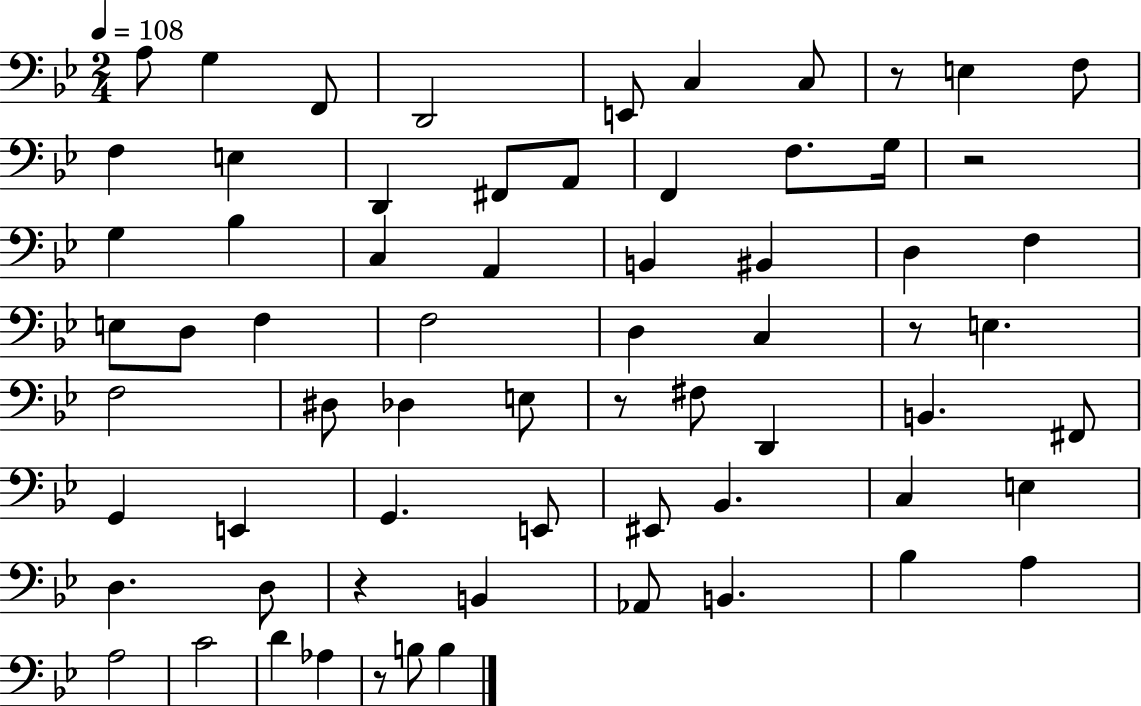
{
  \clef bass
  \numericTimeSignature
  \time 2/4
  \key bes \major
  \tempo 4 = 108
  a8 g4 f,8 | d,2 | e,8 c4 c8 | r8 e4 f8 | \break f4 e4 | d,4 fis,8 a,8 | f,4 f8. g16 | r2 | \break g4 bes4 | c4 a,4 | b,4 bis,4 | d4 f4 | \break e8 d8 f4 | f2 | d4 c4 | r8 e4. | \break f2 | dis8 des4 e8 | r8 fis8 d,4 | b,4. fis,8 | \break g,4 e,4 | g,4. e,8 | eis,8 bes,4. | c4 e4 | \break d4. d8 | r4 b,4 | aes,8 b,4. | bes4 a4 | \break a2 | c'2 | d'4 aes4 | r8 b8 b4 | \break \bar "|."
}